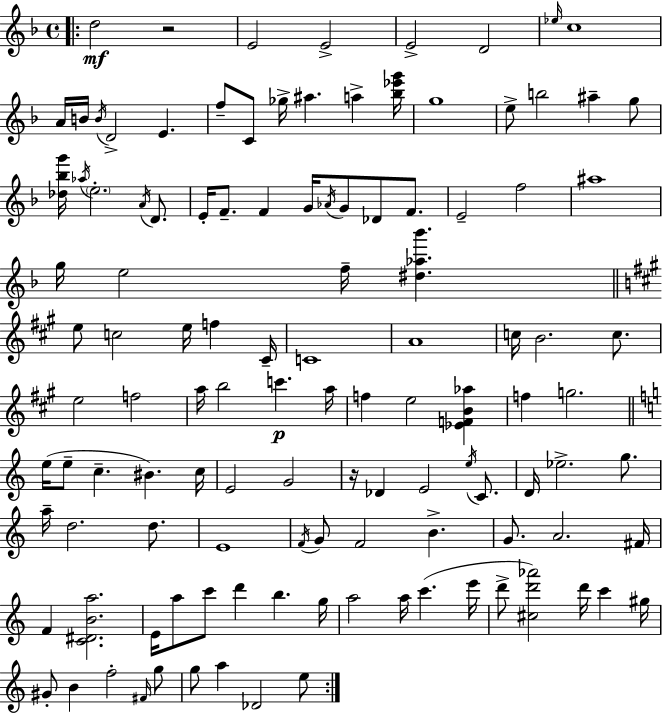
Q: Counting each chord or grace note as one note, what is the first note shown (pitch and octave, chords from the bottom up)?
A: D5